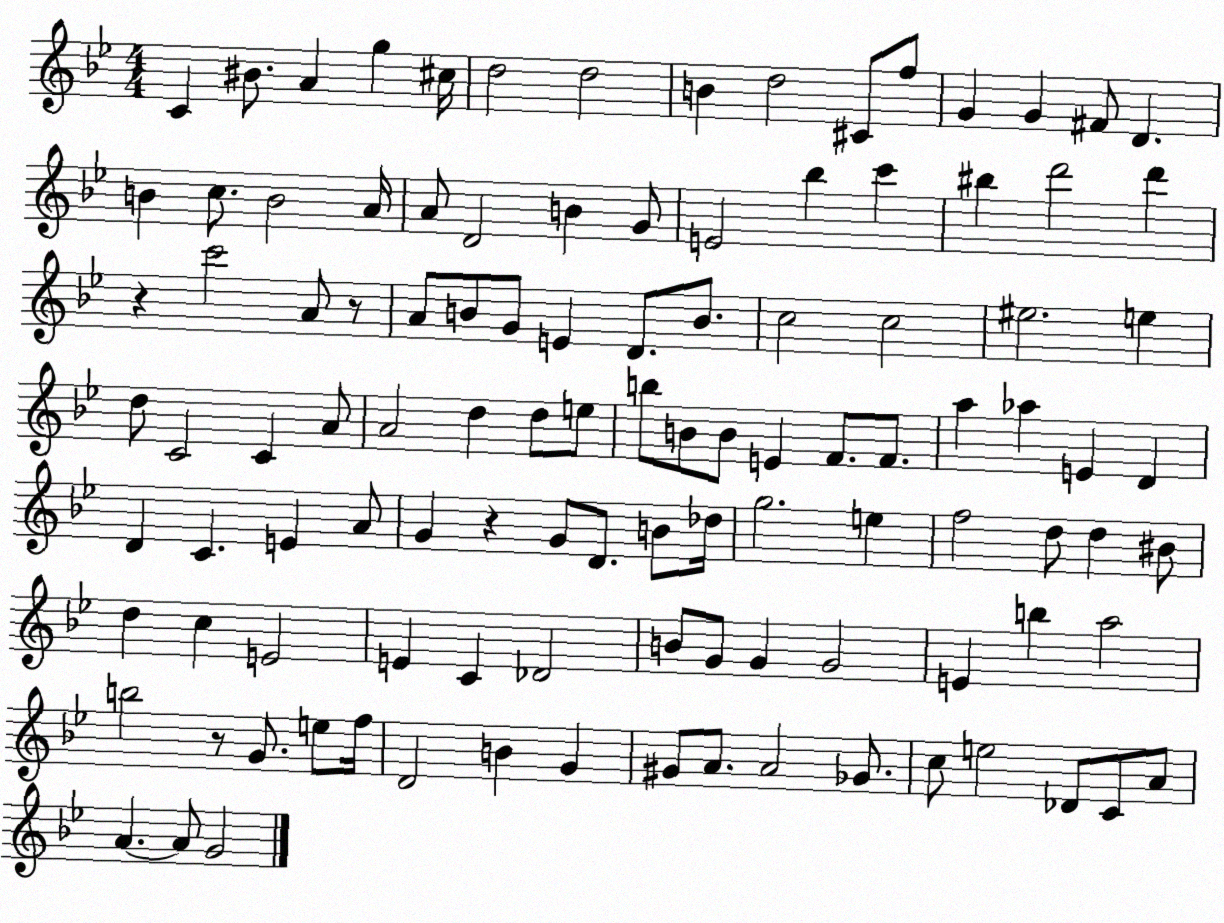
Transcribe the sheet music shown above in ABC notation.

X:1
T:
M:4/4
L:1/8
K:Bb
C2 ^B3/2 A2 g2 ^c/2 | d4 d4 | =B2 d4 ^C f | G2 G2 ^F D3 |
=B2 c3/2 =B4 A/2 | A D4 =B2 G | =E4 b2 c'2 | ^b2 d'4 d'2 |
z2 c'4 A z | A =B G =E2 D3/2 =B3/2 | c4 c4 | ^e6 =e2 |
d C4 C2 A | A4 d2 d =e | =b =B =B =E2 F3/2 F3/2 | a2 _a2 =E2 D2 |
D2 C3 =E2 A | G2 z2 G D3/2 =B _d/2 | g6 =e2 | f4 d d2 ^B |
d2 c2 =E4 | =E2 C2 _D4 | =B G G2 G4 | =E2 =b2 a4 |
=b4 z G3/2 =e f/2 | D4 =B2 G2 | ^G A3/2 A4 _G3/2 | c =e4 _D C A |
A3- A G4 |]